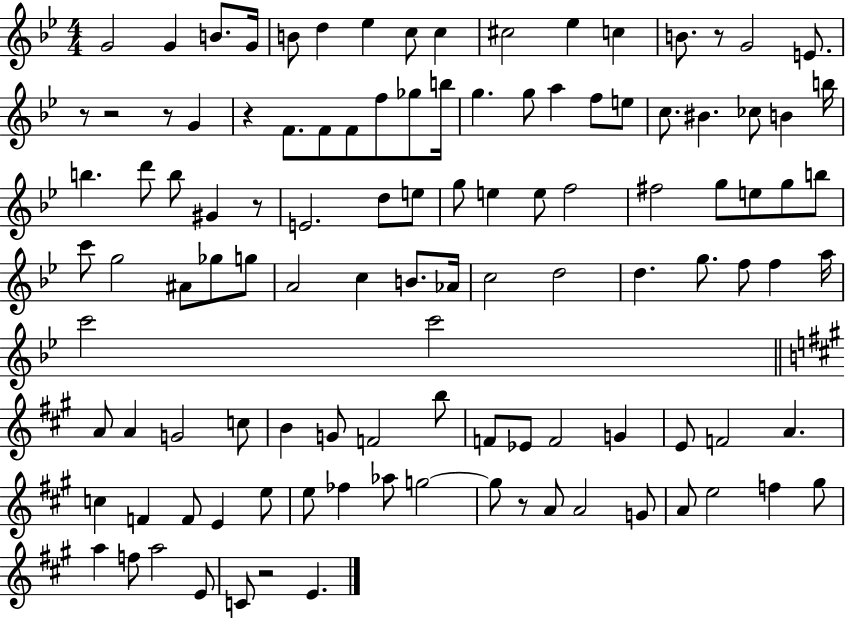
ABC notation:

X:1
T:
M:4/4
L:1/8
K:Bb
G4 G2 =B3/2 G/2 | =B d2 e2 c c2 | ^c4 e2 =c2 | =B3/2 z G4 =E3/2 |
z z4 z G2 | z2 F3/2 F F f _g =b/2 | g3 g a2 f =e | c3/2 ^B3 _c =B2 =b/2 |
=b3 d' =b ^G2 z | =E6 d =e | g =e2 =e f4 | ^f4 g =e g =b |
c' g4 ^A _g =g | A4 c2 =B3/2 _A/2 | c4 d4 | d3 g3/2 f f2 a/2 |
c'4 c'4 ||
K:A
A A2 =G4 =c | B2 =G =F4 b | =F _E =F4 =G2 | E =F4 A3 |
=c2 =F2 =F E2 e | e _f2 _a =g4- | =g z A A4 =G | A e4 =f2 g |
a2 =f a4 E | =C z4 E3 |]